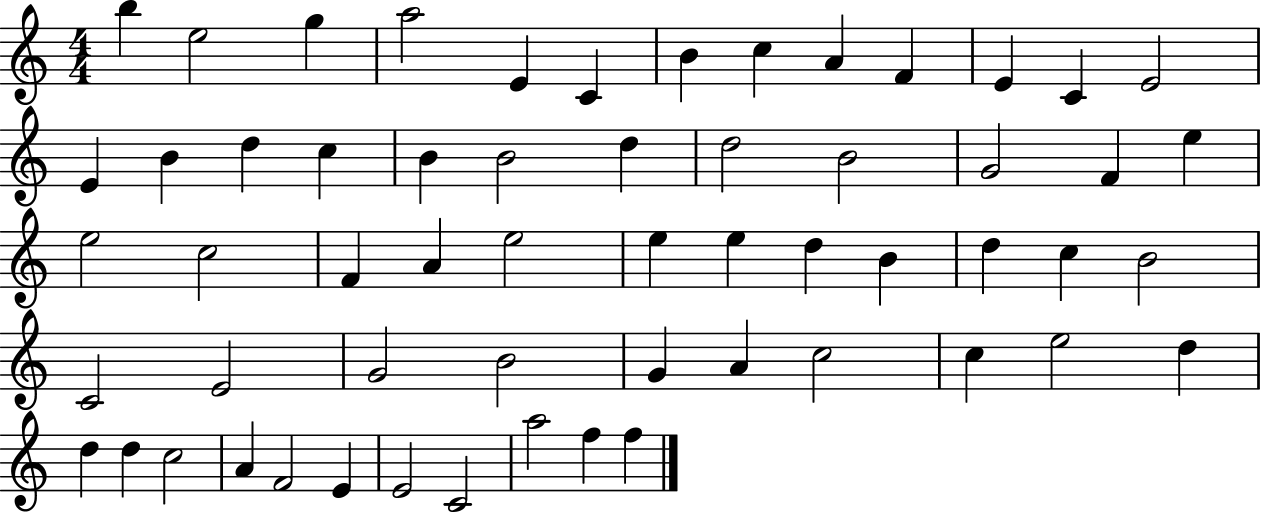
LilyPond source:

{
  \clef treble
  \numericTimeSignature
  \time 4/4
  \key c \major
  b''4 e''2 g''4 | a''2 e'4 c'4 | b'4 c''4 a'4 f'4 | e'4 c'4 e'2 | \break e'4 b'4 d''4 c''4 | b'4 b'2 d''4 | d''2 b'2 | g'2 f'4 e''4 | \break e''2 c''2 | f'4 a'4 e''2 | e''4 e''4 d''4 b'4 | d''4 c''4 b'2 | \break c'2 e'2 | g'2 b'2 | g'4 a'4 c''2 | c''4 e''2 d''4 | \break d''4 d''4 c''2 | a'4 f'2 e'4 | e'2 c'2 | a''2 f''4 f''4 | \break \bar "|."
}